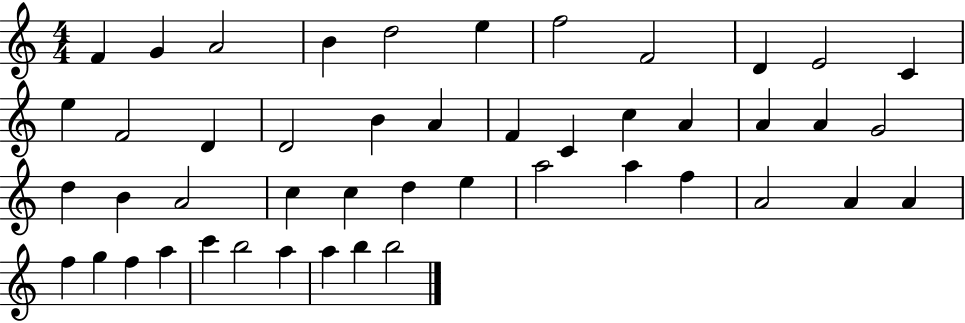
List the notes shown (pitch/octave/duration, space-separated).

F4/q G4/q A4/h B4/q D5/h E5/q F5/h F4/h D4/q E4/h C4/q E5/q F4/h D4/q D4/h B4/q A4/q F4/q C4/q C5/q A4/q A4/q A4/q G4/h D5/q B4/q A4/h C5/q C5/q D5/q E5/q A5/h A5/q F5/q A4/h A4/q A4/q F5/q G5/q F5/q A5/q C6/q B5/h A5/q A5/q B5/q B5/h